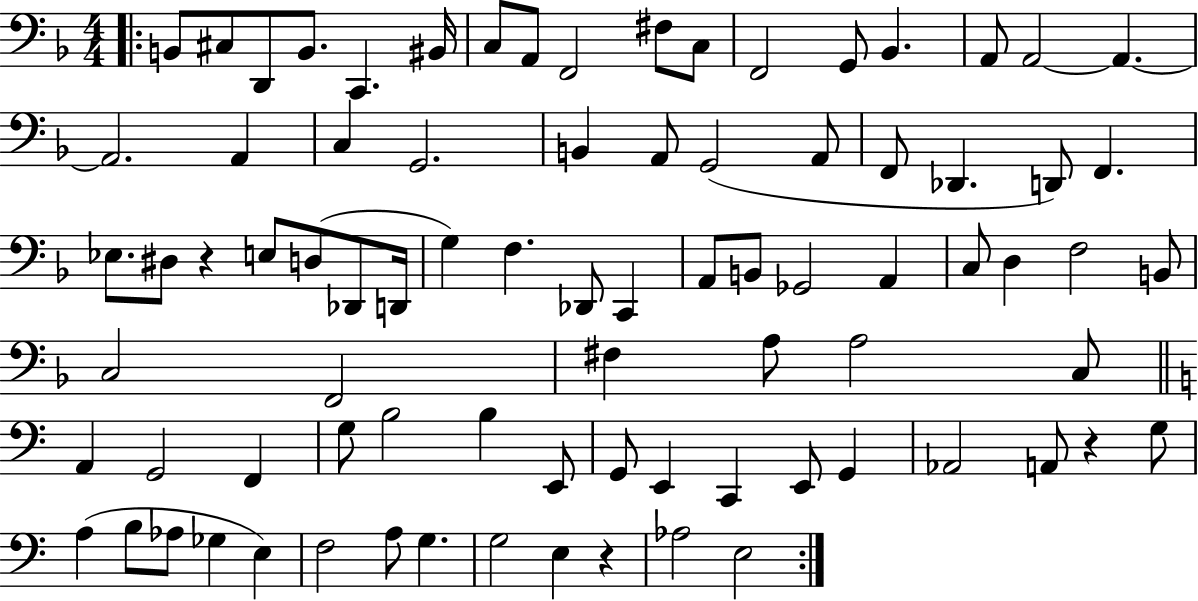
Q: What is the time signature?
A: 4/4